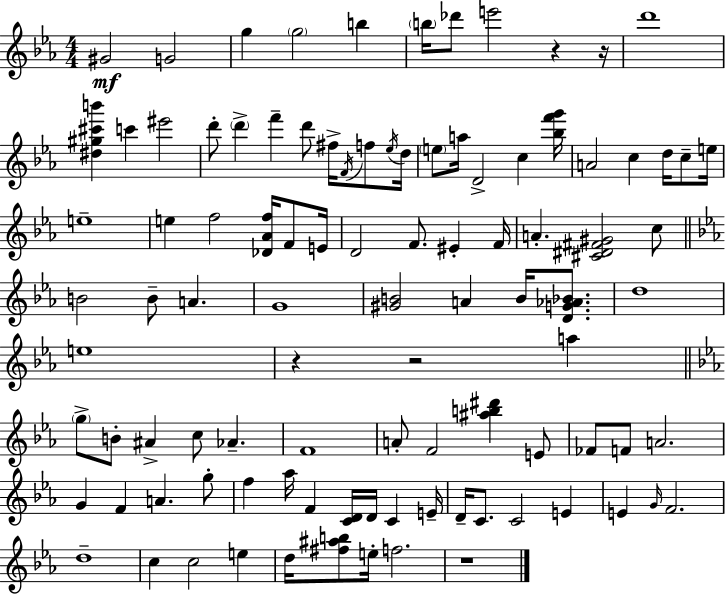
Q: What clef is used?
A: treble